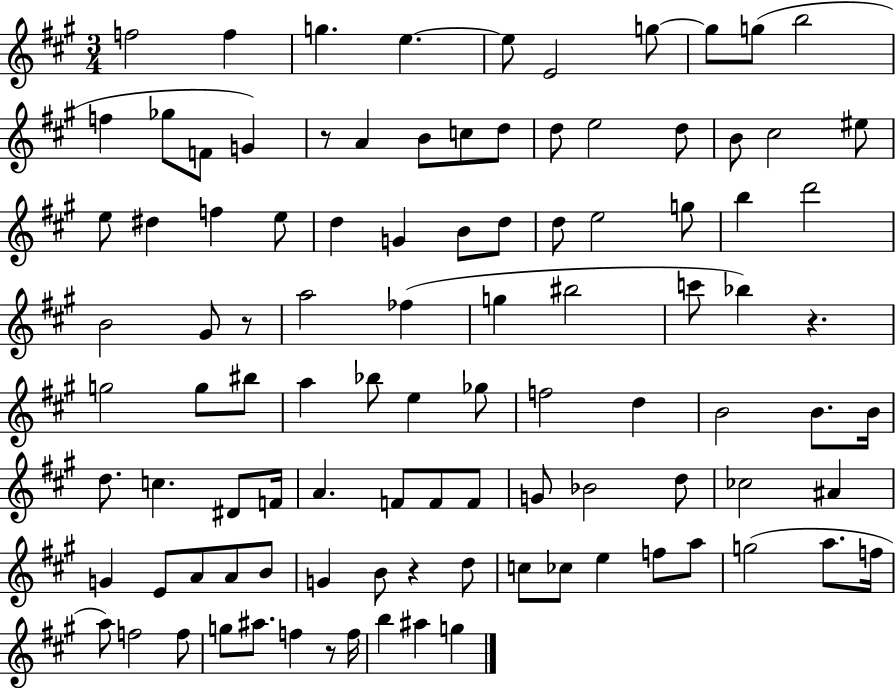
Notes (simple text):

F5/h F5/q G5/q. E5/q. E5/e E4/h G5/e G5/e G5/e B5/h F5/q Gb5/e F4/e G4/q R/e A4/q B4/e C5/e D5/e D5/e E5/h D5/e B4/e C#5/h E#5/e E5/e D#5/q F5/q E5/e D5/q G4/q B4/e D5/e D5/e E5/h G5/e B5/q D6/h B4/h G#4/e R/e A5/h Fb5/q G5/q B#5/h C6/e Bb5/q R/q. G5/h G5/e B#5/e A5/q Bb5/e E5/q Gb5/e F5/h D5/q B4/h B4/e. B4/s D5/e. C5/q. D#4/e F4/s A4/q. F4/e F4/e F4/e G4/e Bb4/h D5/e Cb5/h A#4/q G4/q E4/e A4/e A4/e B4/e G4/q B4/e R/q D5/e C5/e Cb5/e E5/q F5/e A5/e G5/h A5/e. F5/s A5/e F5/h F5/e G5/e A#5/e. F5/q R/e F5/s B5/q A#5/q G5/q